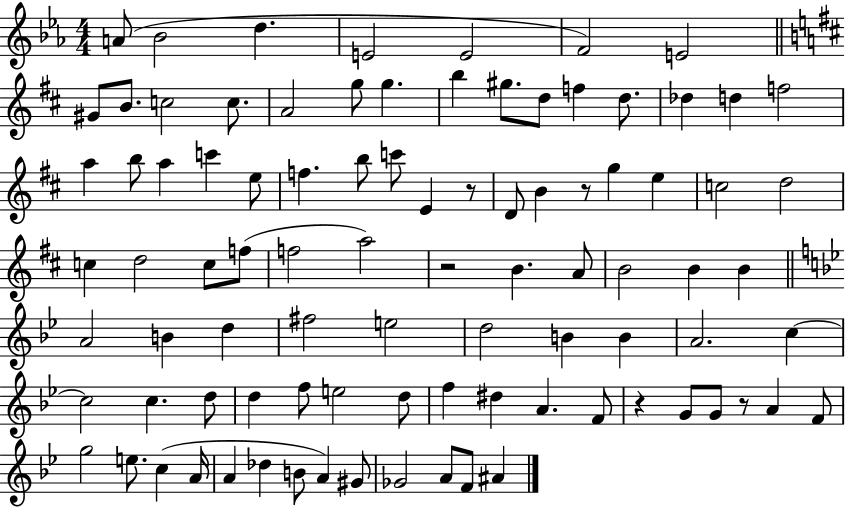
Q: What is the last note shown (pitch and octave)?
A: A#4